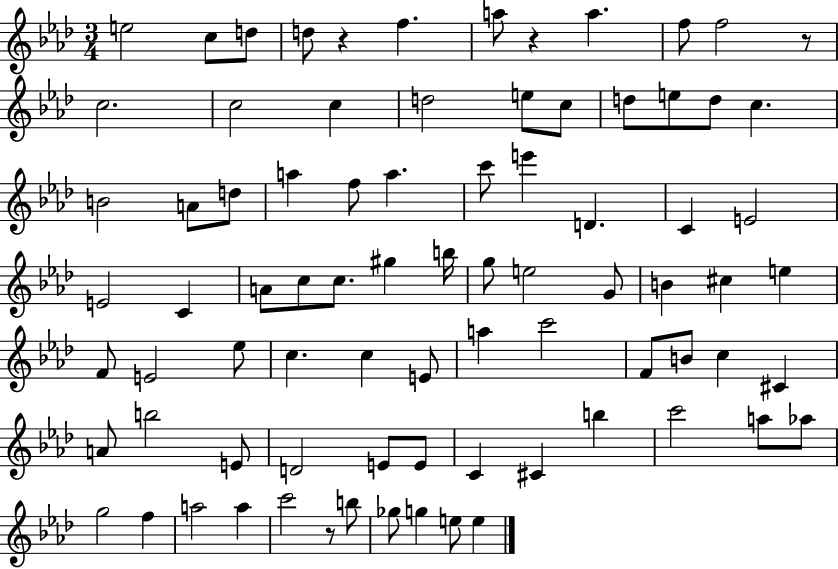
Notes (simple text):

E5/h C5/e D5/e D5/e R/q F5/q. A5/e R/q A5/q. F5/e F5/h R/e C5/h. C5/h C5/q D5/h E5/e C5/e D5/e E5/e D5/e C5/q. B4/h A4/e D5/e A5/q F5/e A5/q. C6/e E6/q D4/q. C4/q E4/h E4/h C4/q A4/e C5/e C5/e. G#5/q B5/s G5/e E5/h G4/e B4/q C#5/q E5/q F4/e E4/h Eb5/e C5/q. C5/q E4/e A5/q C6/h F4/e B4/e C5/q C#4/q A4/e B5/h E4/e D4/h E4/e E4/e C4/q C#4/q B5/q C6/h A5/e Ab5/e G5/h F5/q A5/h A5/q C6/h R/e B5/e Gb5/e G5/q E5/e E5/q